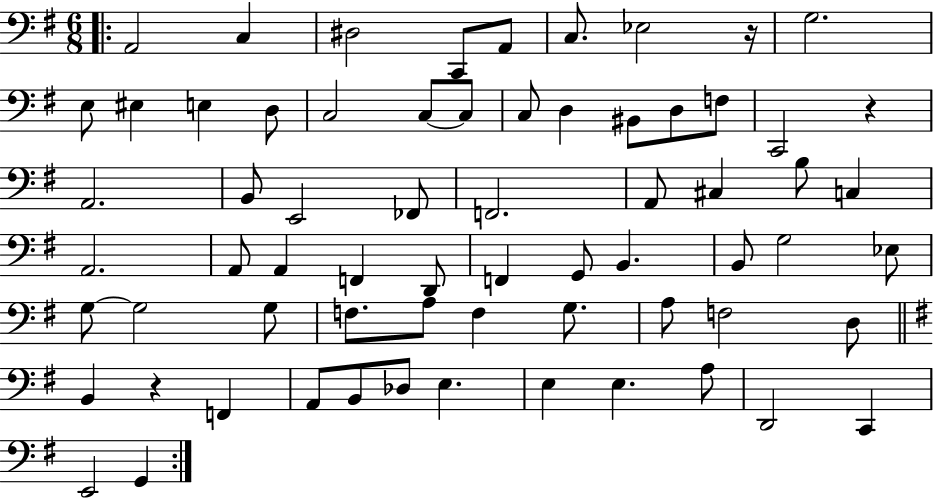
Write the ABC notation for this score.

X:1
T:
M:6/8
L:1/8
K:G clef=bass
|: A,,4 C,2 | ^D,4 C,, A,, | C,3/2 _E,4 z/2 | G,6 |
E, ^E,2 =E,2 D, | C,4 C,- C, | C, D,2 ^B,, D, =F, | C,,4 z2 |
A,,6 | B,, E,,4 _F,, | =F,,6 | A,, ^C,2 B, =C,2 |
A,,6 | A,, A,,2 =F,,2 D,, | =F,,2 G,, B,,3 | B,, G,4 _E, |
G,- G,4 G, | =F,3/2 A, =F,2 G,3/2 | A, =F,4 D, ||
K:Em clef=bass
B,,2 z2 =F,,2 | A,, B,, _D, E,3 | E,2 E,3 A, | D,,4 C,,2 |
E,,4 G,,2 :|